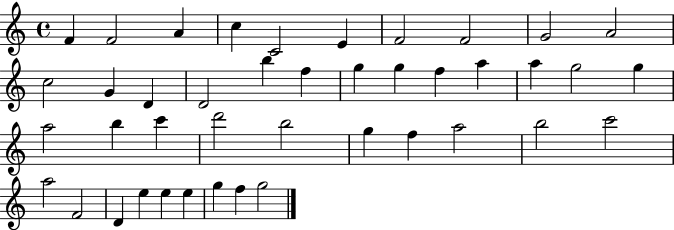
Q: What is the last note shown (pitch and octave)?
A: G5